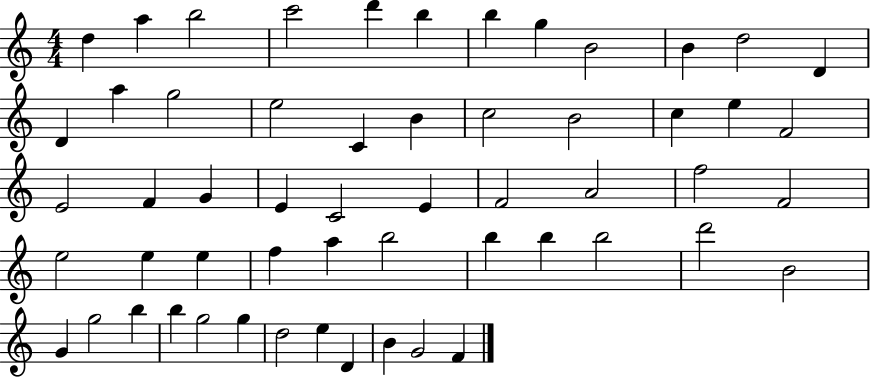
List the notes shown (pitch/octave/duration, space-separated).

D5/q A5/q B5/h C6/h D6/q B5/q B5/q G5/q B4/h B4/q D5/h D4/q D4/q A5/q G5/h E5/h C4/q B4/q C5/h B4/h C5/q E5/q F4/h E4/h F4/q G4/q E4/q C4/h E4/q F4/h A4/h F5/h F4/h E5/h E5/q E5/q F5/q A5/q B5/h B5/q B5/q B5/h D6/h B4/h G4/q G5/h B5/q B5/q G5/h G5/q D5/h E5/q D4/q B4/q G4/h F4/q